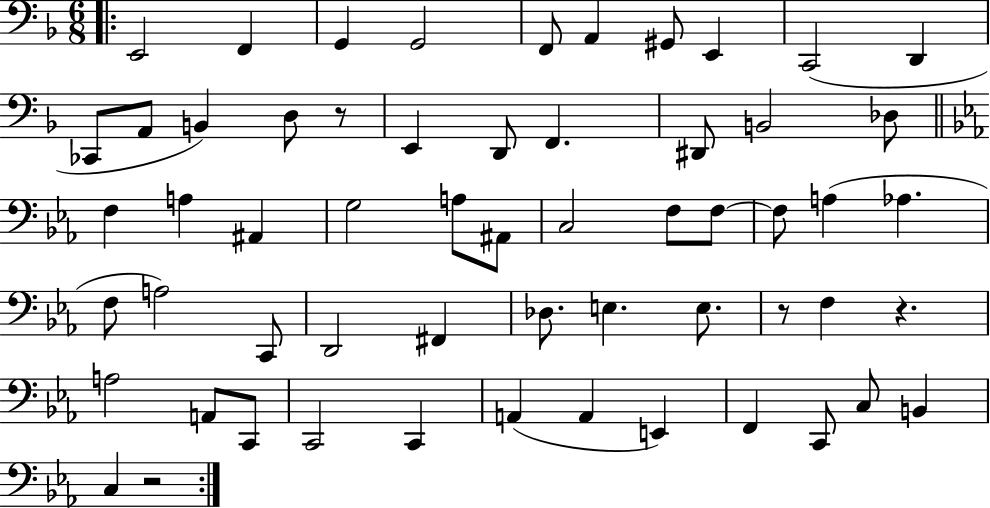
{
  \clef bass
  \numericTimeSignature
  \time 6/8
  \key f \major
  \repeat volta 2 { \bar ".|:" e,2 f,4 | g,4 g,2 | f,8 a,4 gis,8 e,4 | c,2( d,4 | \break ces,8 a,8 b,4) d8 r8 | e,4 d,8 f,4. | dis,8 b,2 des8 | \bar "||" \break \key ees \major f4 a4 ais,4 | g2 a8 ais,8 | c2 f8 f8~ | f8 a4( aes4. | \break f8 a2) c,8 | d,2 fis,4 | des8. e4. e8. | r8 f4 r4. | \break a2 a,8 c,8 | c,2 c,4 | a,4( a,4 e,4) | f,4 c,8 c8 b,4 | \break c4 r2 | }
}